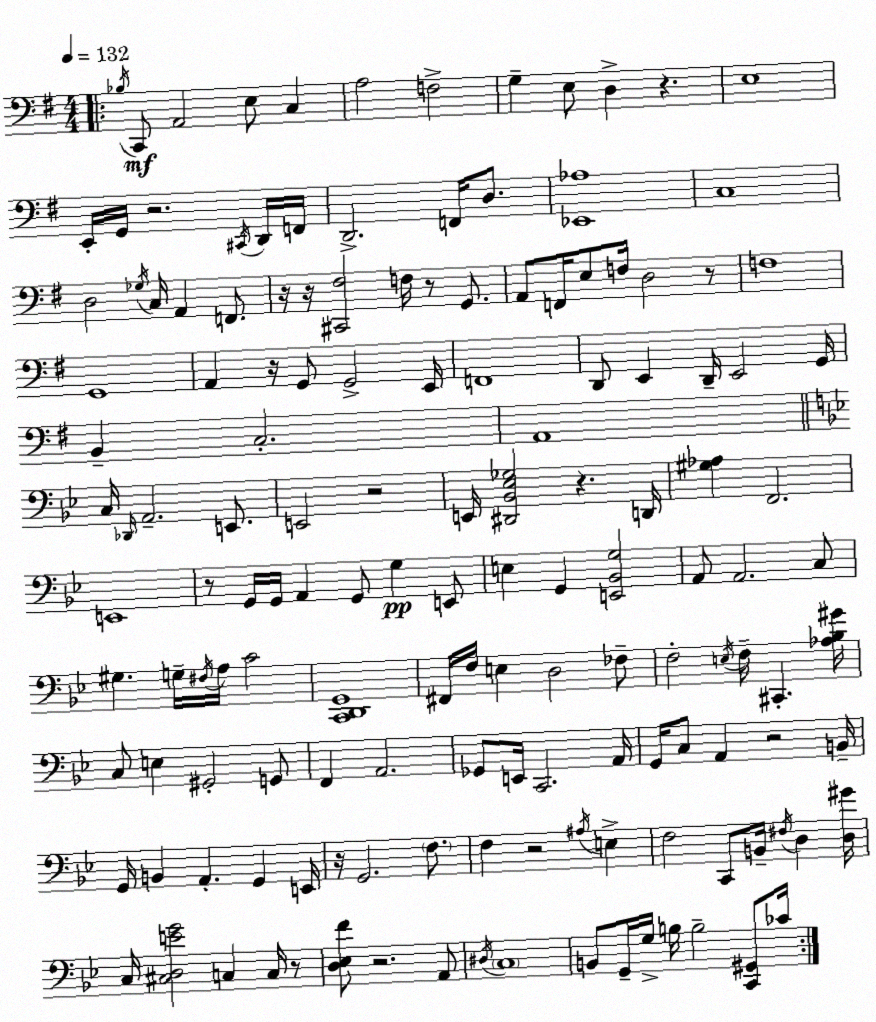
X:1
T:
M:4/4
L:1/8
Q:1/4=132
K:Em clef=bass
|: {/_B,/2} !mf!C,, A,,4 E, C,2 | A,4 !accent!=F,4 | !tenuto!G,2 E, !accent!D,2 z3 | E,8 |
.E,,/2 G,,/2 z6 {/^C,,/2} D,,/2 =F,,/2 | !accent!D,,6 =F,,/2 D,3/2 | [_E,,_A,]8 | C,8 |
D,4 {/_G,/2} C,/2 A,,2 =F,,3/2 | z/2 z/2 [^C,,F,]4 =F,/2 z G,,3/2 | A,, =F,,/2 E, =F,/2 D,4 z | =F,8 |
G,,8 | A,,2 z/2 G,, !accent!G,,4 E,,/2 | =F,,8 | D,, E,,2 !tenuto!D,,/2 E,,4 G,,/2 |
!tenuto!B,,2 .C,6 | A,,8 ||
K:Bb clef=bass
C,/2 {_D,,/2} !tenuto!A,,6 =E,,3/2 | =E,,4 z4 | =E,,/2 [^D,,B,,_E,_G,]4 z3 =D,,/2 | [^G,_A,]2 F,,6 |
=E,,8 | z G,,/2 G,,/2 A,,2 G,, !pp!G,2 =E,, | =E,2 G,,2 [=E,,B,,G,]4 | A,, A,,6 C, |
^G,3 !tenuto!=G,/2 {/^F,/2} A,/2 C4 | [C,,D,,G,,]8 | ^F,,/2 =F,/2 =E,2 D,4 !tenuto!_F, | .F,4 {/=E,/2} !tenuto!F,/2 .^C,,3 [_A,B,^G]/2 |
C, =E,2 .^G,,4 =G,, | F,,2 A,,6 | _G,, =E,,/2 C,,6 A,,/2 | G,,/2 C, A,,2 z4 !tenuto!=B,,/2 |
G,,/2 =B,,2 .A,,3 G,,2 =E,,/2 | z/2 G,,6 F,3/2 | F,2 z4 {/^A,/2} !accent!=E,2 | F,4 C,, !tenuto!=B,,/2 {/^F,/2} D,2 [D,^G]/2 |
C,/2 [^C,D,=EG]4 =C,2 =C,/2 z | [D,E,F] z6 A,, | {/^D,/2} C,8 | =B,, !tenuto!G,,/2 !accent!G,/2 =B,/2 !tenuto!=B,4 [C,,^G,,] _C/2 :|